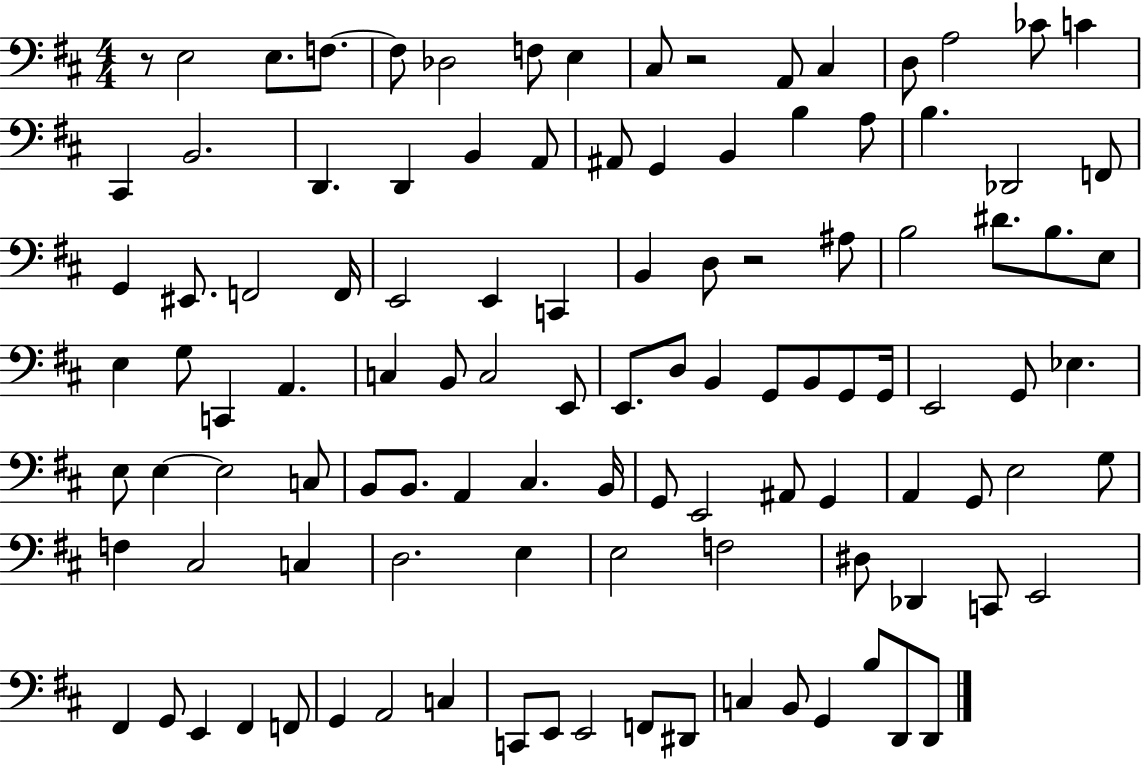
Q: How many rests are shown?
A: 3